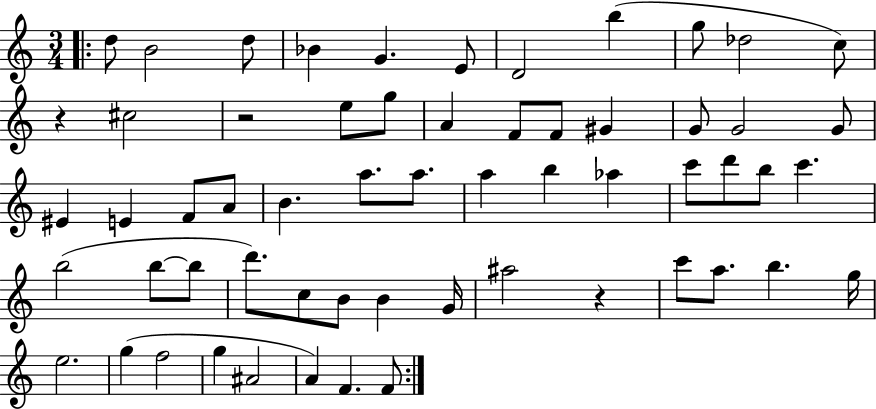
D5/e B4/h D5/e Bb4/q G4/q. E4/e D4/h B5/q G5/e Db5/h C5/e R/q C#5/h R/h E5/e G5/e A4/q F4/e F4/e G#4/q G4/e G4/h G4/e E#4/q E4/q F4/e A4/e B4/q. A5/e. A5/e. A5/q B5/q Ab5/q C6/e D6/e B5/e C6/q. B5/h B5/e B5/e D6/e. C5/e B4/e B4/q G4/s A#5/h R/q C6/e A5/e. B5/q. G5/s E5/h. G5/q F5/h G5/q A#4/h A4/q F4/q. F4/e